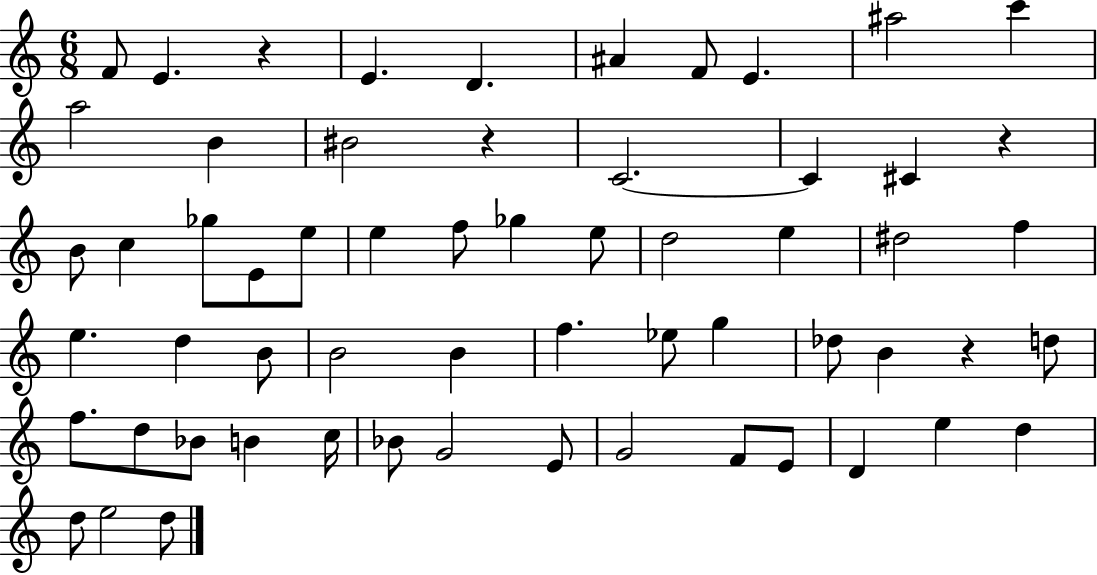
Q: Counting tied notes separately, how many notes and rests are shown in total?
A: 60